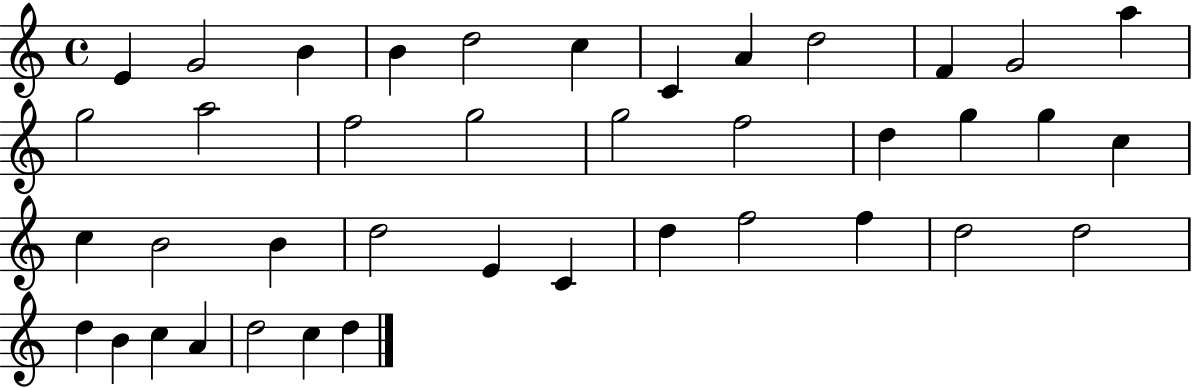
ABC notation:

X:1
T:
M:C
L:1/8
K:C
E2 G4 B2 | B2 d4 c2 | C2 A2 d4 | F2 G4 a2 |
g4 a4 | f4 g4 | g4 f4 | d2 g2 g2 c2 |
c2 B4 B2 | d4 E2 C2 | d2 f4 f2 | d4 d4 |
d2 B2 c2 A2 | d4 c2 d2 |]